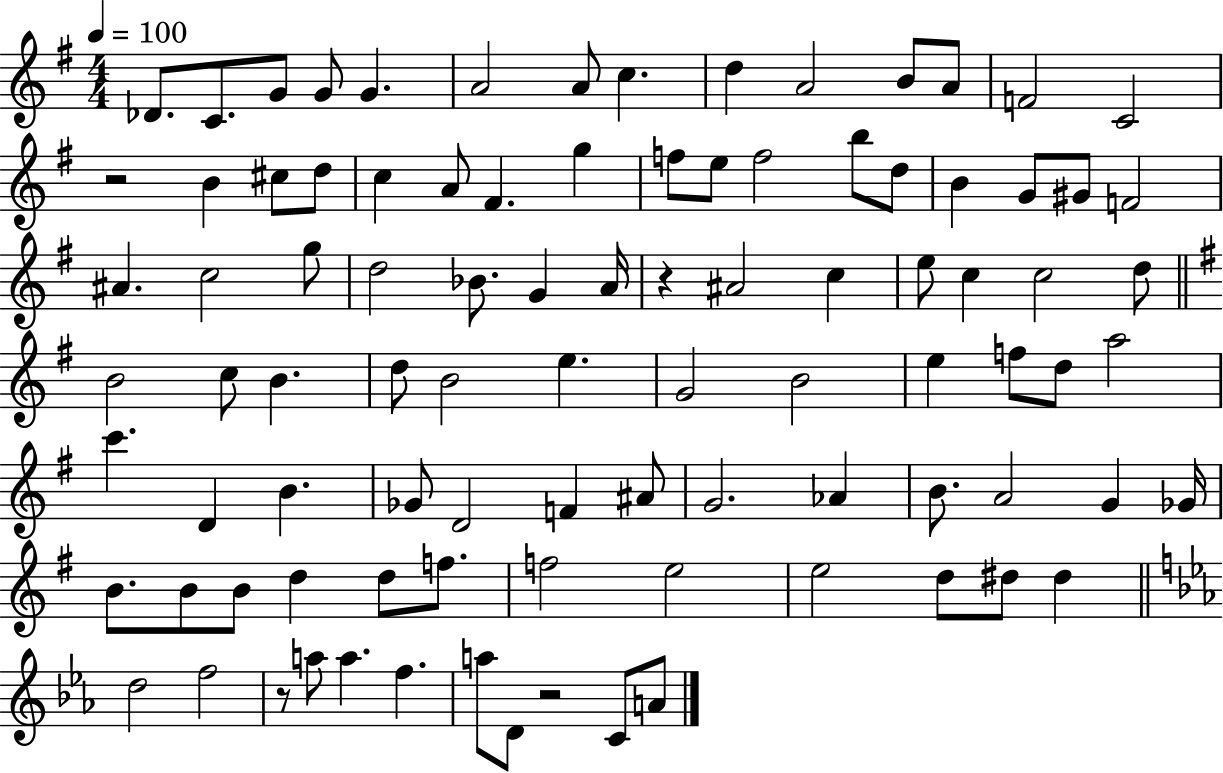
{
  \clef treble
  \numericTimeSignature
  \time 4/4
  \key g \major
  \tempo 4 = 100
  des'8. c'8. g'8 g'8 g'4. | a'2 a'8 c''4. | d''4 a'2 b'8 a'8 | f'2 c'2 | \break r2 b'4 cis''8 d''8 | c''4 a'8 fis'4. g''4 | f''8 e''8 f''2 b''8 d''8 | b'4 g'8 gis'8 f'2 | \break ais'4. c''2 g''8 | d''2 bes'8. g'4 a'16 | r4 ais'2 c''4 | e''8 c''4 c''2 d''8 | \break \bar "||" \break \key g \major b'2 c''8 b'4. | d''8 b'2 e''4. | g'2 b'2 | e''4 f''8 d''8 a''2 | \break c'''4. d'4 b'4. | ges'8 d'2 f'4 ais'8 | g'2. aes'4 | b'8. a'2 g'4 ges'16 | \break b'8. b'8 b'8 d''4 d''8 f''8. | f''2 e''2 | e''2 d''8 dis''8 dis''4 | \bar "||" \break \key c \minor d''2 f''2 | r8 a''8 a''4. f''4. | a''8 d'8 r2 c'8 a'8 | \bar "|."
}